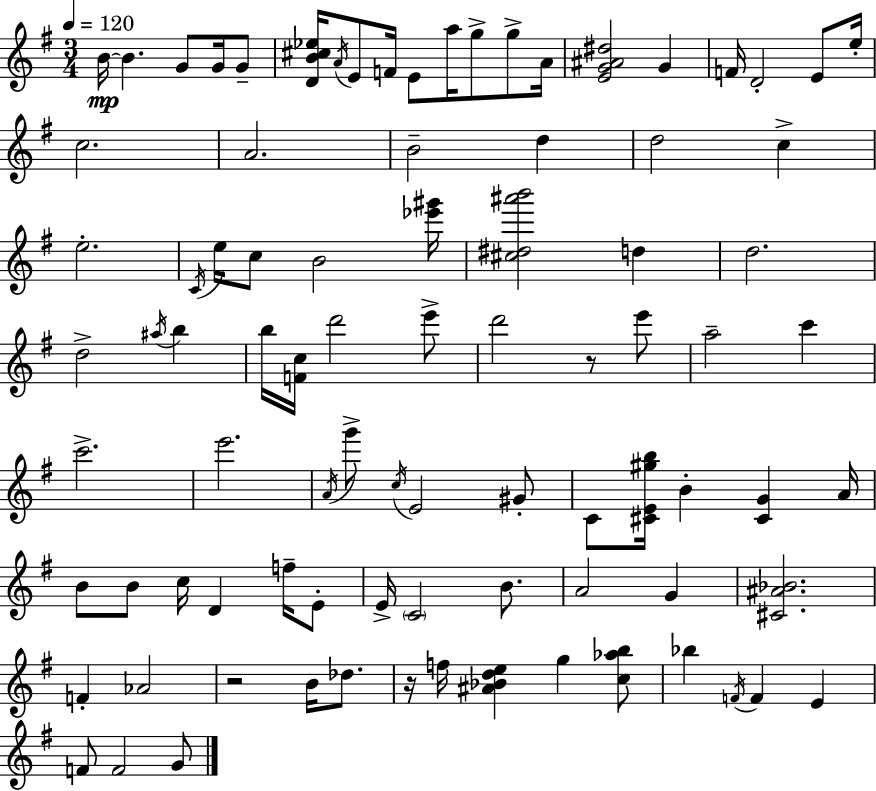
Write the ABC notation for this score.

X:1
T:
M:3/4
L:1/8
Q:1/4=120
K:G
!mp!B/2- B3 G G/2 !tenuto!G | [DB^c_e]/2 {/A/2} =E =F/2 =E a/2 !accent!g !accent!g A/2 | [EG^A^d]4 G2 | =F/2 .D4 E .e/2 |
c6 | A6 | !tenuto!B4 d2 | d4 !accent!c2 |
.e6 | {/C/2} e/2 c B4 [_e'^g']/2 | [^c^d^a'b']4 =d2 | d6 |
!accent!d4 {/^a/2} b2 | b/2 [=Fc]/2 d'4 !accent!e' | d'4 z e' | !tenuto!a4 c'2 |
!accent!c'6 | e'6 | {/A/2} !accent!g' {/c/2} E4 .^G | C [^CE^gb]/2 .B2 [^C=G]2 A/2 |
B B c/2 D2 !tenuto!=f/2 .E | !accent!E/2 C4 B3/2 | A4 G2 | [^C^A_B]6 |
.=F2 _A4 | z4 B/2 _d3/2 | z/2 =f/2 [^A_Bde]2 g2 [c_a=b] | _b2 {/=F/2} =F2 E2 |
=F =F4 G |]